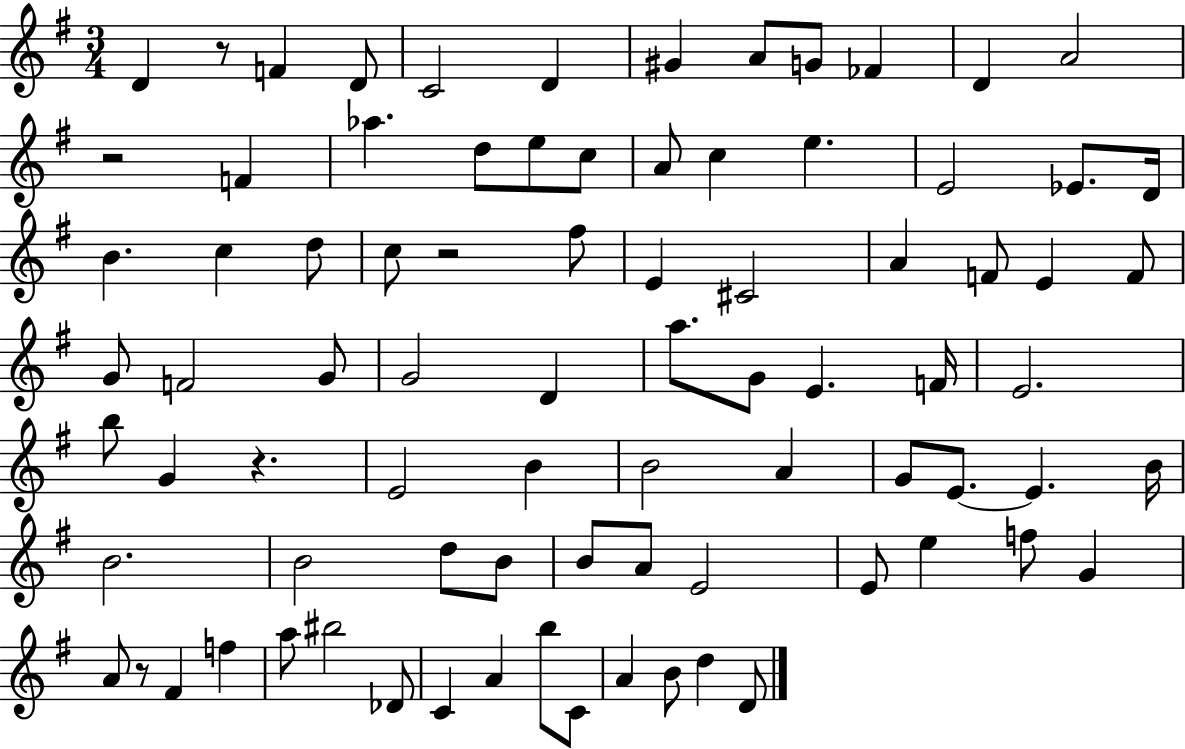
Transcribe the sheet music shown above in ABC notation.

X:1
T:
M:3/4
L:1/8
K:G
D2 z =F2 D | C4 D2 | ^G2 A =G _F2 | D2 A4 |
z4 =F2 | _a3 d e c | A c2 e3 | E4 _E3/2 D/2 |
B3 c2 d | c z4 f | E2 ^C4 | A2 =F E2 =F |
G =F4 G | G4 D2 | a3/2 G E3 =F/2 | E6 |
b G2 z3 | E4 B2 | B4 A2 | G E3/2- E3 B/2 |
B6 | B4 d B | B A E4 | E e2 =f G2 |
A z F2 =f2 | a ^b4 _D | C2 A2 b C | A2 B d2 D |]